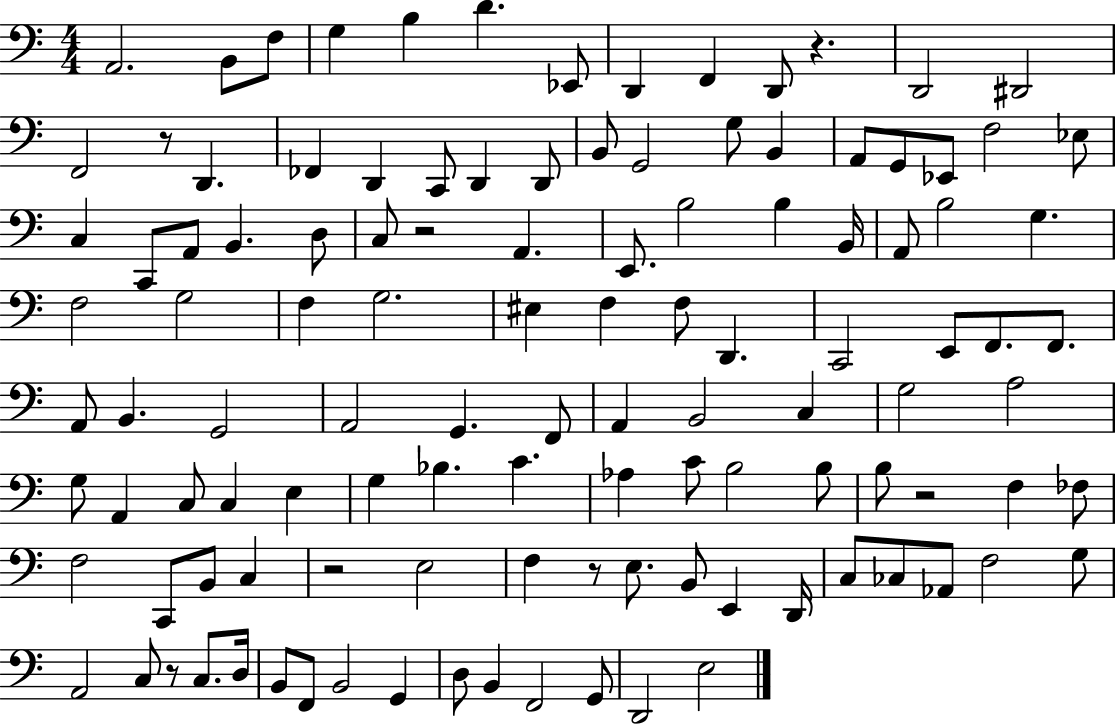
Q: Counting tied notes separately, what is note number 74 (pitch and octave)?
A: Ab3